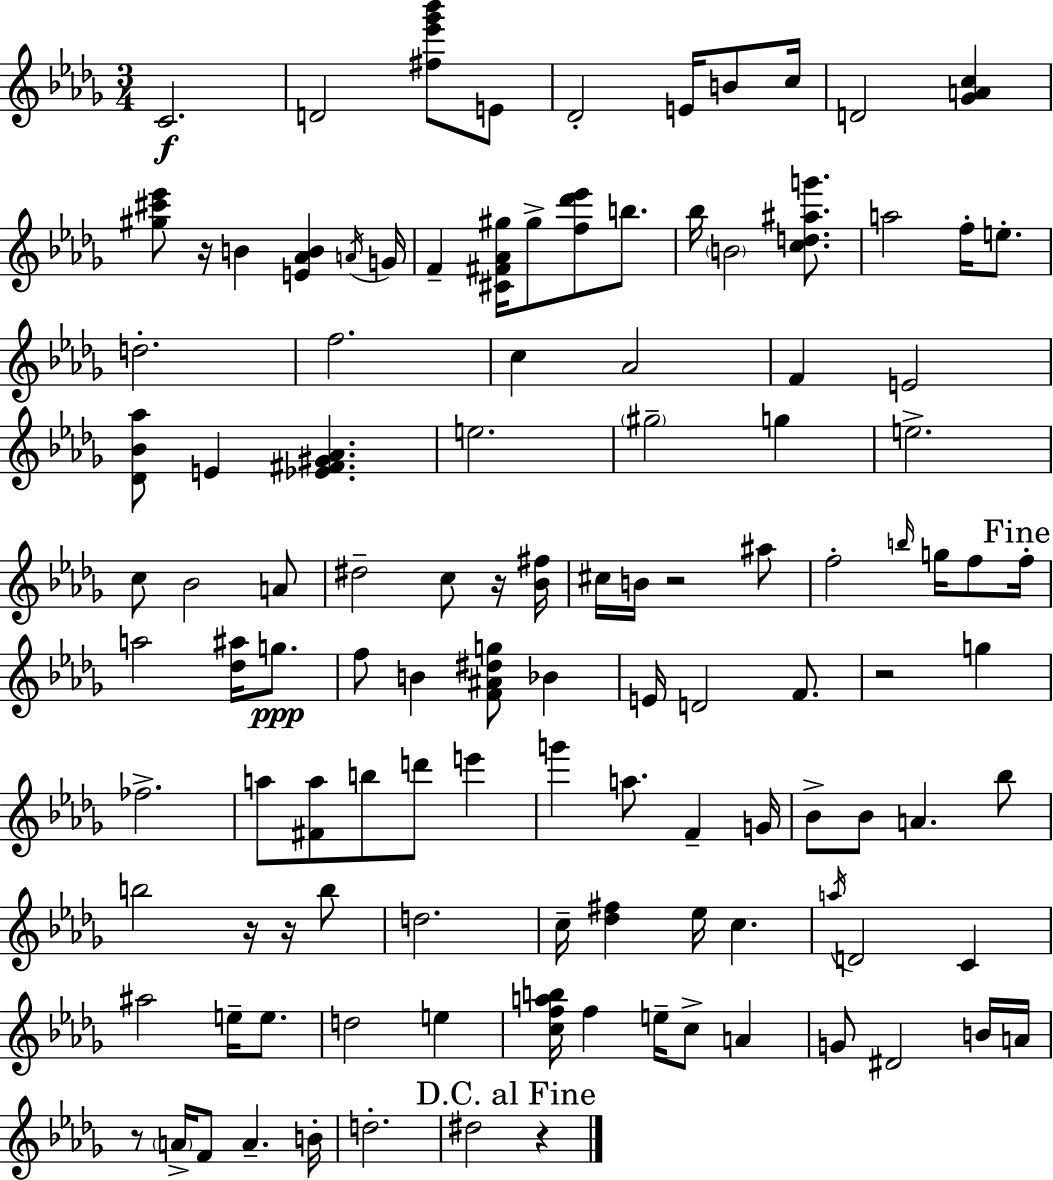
C4/h. D4/h [F#5,Eb6,Gb6,Bb6]/e E4/e Db4/h E4/s B4/e C5/s D4/h [Gb4,A4,C5]/q [G#5,C#6,Eb6]/e R/s B4/q [E4,Ab4,B4]/q {A4/s} G4/s F4/q [C#4,F#4,Ab4,G#5]/s G#5/e [F5,Db6,Eb6]/e B5/e. Bb5/s B4/h [C5,D5,A#5,G6]/e. A5/h F5/s E5/e. D5/h. F5/h. C5/q Ab4/h F4/q E4/h [Db4,Bb4,Ab5]/e E4/q [Eb4,F#4,G#4,Ab4]/q. E5/h. G#5/h G5/q E5/h. C5/e Bb4/h A4/e D#5/h C5/e R/s [Bb4,F#5]/s C#5/s B4/s R/h A#5/e F5/h {B5/s} G5/s F5/e F5/s A5/h [Db5,A#5]/s G5/e. F5/e B4/q [F4,A#4,D#5,G5]/e Bb4/q E4/s D4/h F4/e. R/h G5/q Fb5/h. A5/e [F#4,A5]/e B5/e D6/e E6/q G6/q A5/e. F4/q G4/s Bb4/e Bb4/e A4/q. Bb5/e B5/h R/s R/s B5/e D5/h. C5/s [Db5,F#5]/q Eb5/s C5/q. {A5/s} D4/h C4/q A#5/h E5/s E5/e. D5/h E5/q [C5,F5,A5,B5]/s F5/q E5/s C5/e A4/q G4/e D#4/h B4/s A4/s R/e A4/s F4/e A4/q. B4/s D5/h. D#5/h R/q